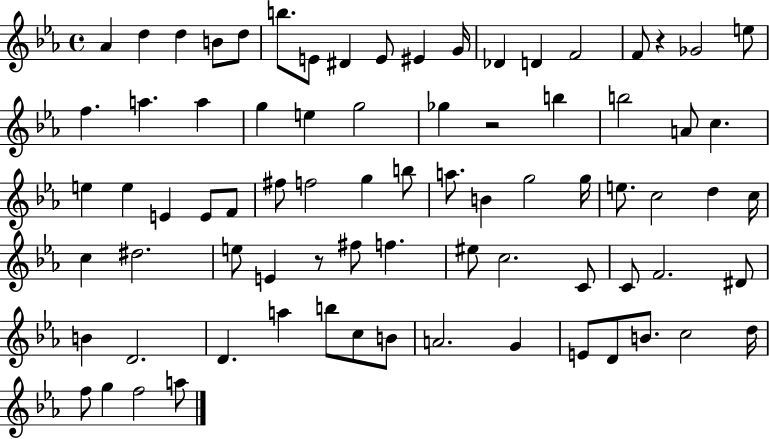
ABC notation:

X:1
T:
M:C
L:1/8
K:Eb
A2 d2 d2 =B d | =b3/2 =E ^D2 =E ^E2 G/2 | _D2 =D2 F4 | F z2 _G4 =e |
f3 =a3 =a2 | g2 =e2 g4 | _g2 z4 =b2 | =b4 =A c3 |
=e2 =e2 =E2 =E F | ^f =f4 g2 =b | =a3/2 =B2 g4 g/2 | =e3/2 c4 d2 c/2 |
c2 ^d6 | =e =E2 z ^f =f3 | ^e c6 C | C F6 ^D |
=B2 D6 | D3 =a2 =b c =B | =A6 G2 | =E D =B3/2 c4 d/2 |
f g2 f4 =a |]